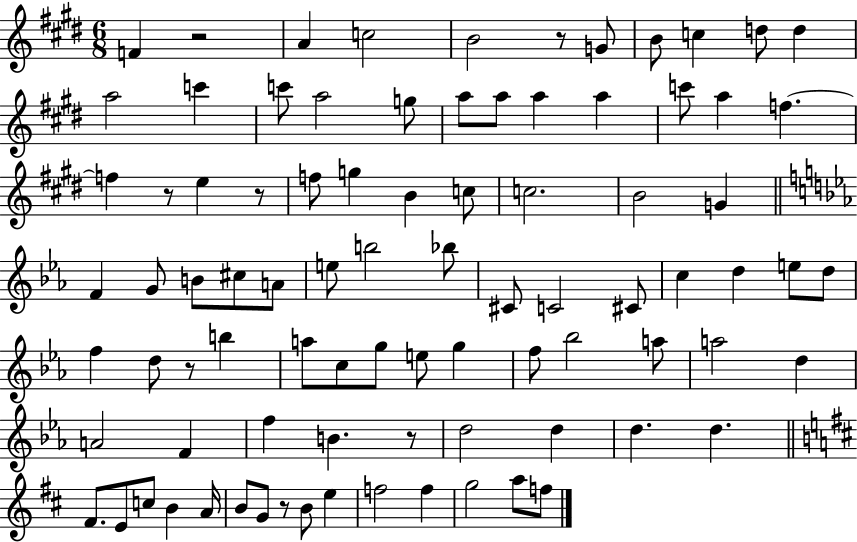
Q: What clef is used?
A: treble